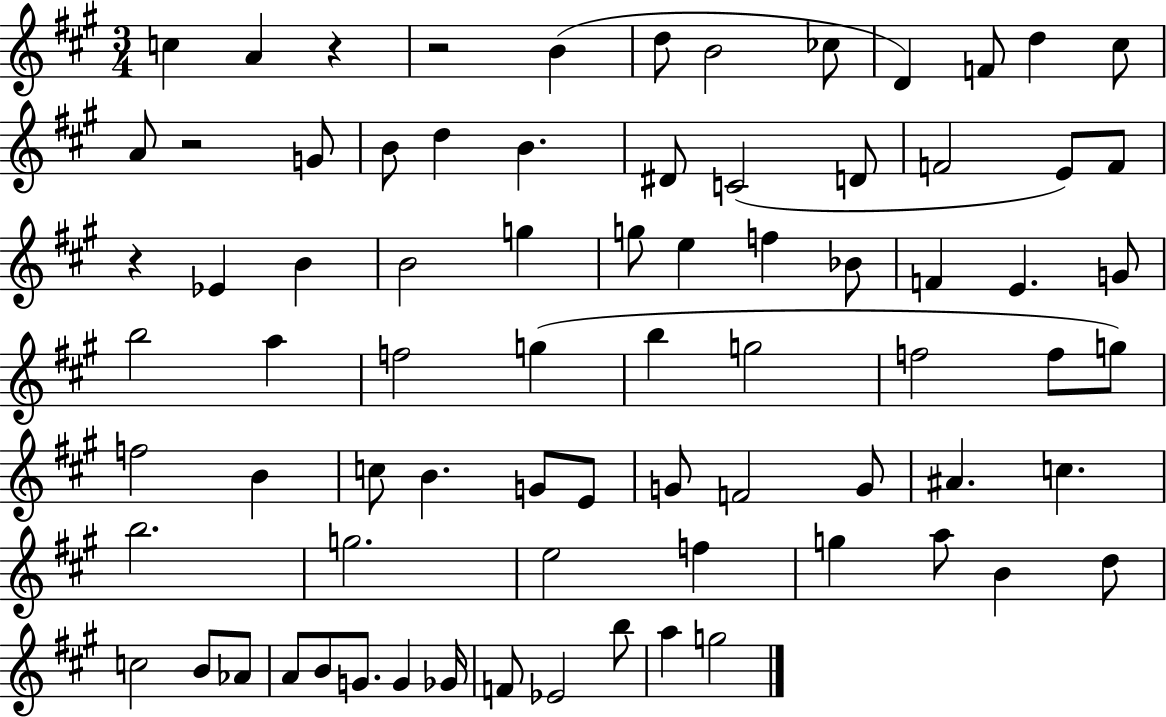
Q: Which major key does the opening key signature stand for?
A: A major